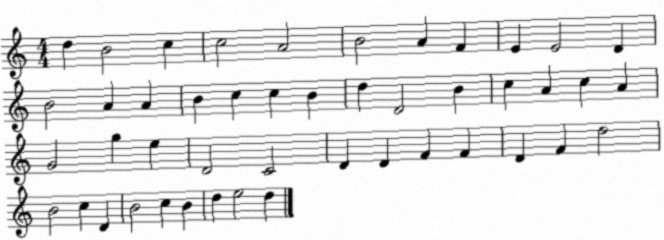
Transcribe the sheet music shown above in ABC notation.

X:1
T:
M:4/4
L:1/8
K:C
d2 B4 c2 | c4 A4 | B4 A2 F2 | E2 E4 D2 |
B4 A2 A2 | B2 c2 c2 B2 | d2 D4 B2 | c2 A2 c2 A2 |
G4 g2 e2 | D4 C4 | D2 D2 F2 F2 | D2 F2 d4 |
B4 c2 D2 | B4 c2 B2 | d2 e4 d2 |]